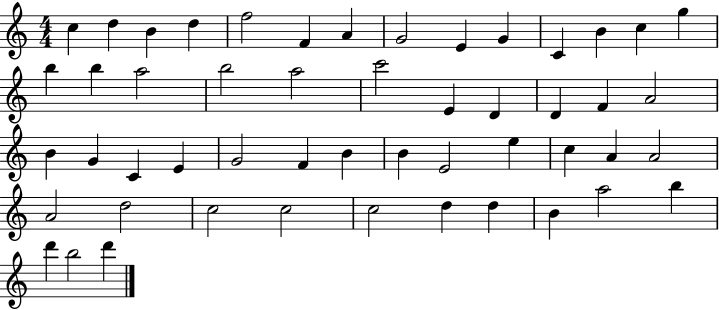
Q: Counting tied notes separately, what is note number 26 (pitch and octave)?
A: B4